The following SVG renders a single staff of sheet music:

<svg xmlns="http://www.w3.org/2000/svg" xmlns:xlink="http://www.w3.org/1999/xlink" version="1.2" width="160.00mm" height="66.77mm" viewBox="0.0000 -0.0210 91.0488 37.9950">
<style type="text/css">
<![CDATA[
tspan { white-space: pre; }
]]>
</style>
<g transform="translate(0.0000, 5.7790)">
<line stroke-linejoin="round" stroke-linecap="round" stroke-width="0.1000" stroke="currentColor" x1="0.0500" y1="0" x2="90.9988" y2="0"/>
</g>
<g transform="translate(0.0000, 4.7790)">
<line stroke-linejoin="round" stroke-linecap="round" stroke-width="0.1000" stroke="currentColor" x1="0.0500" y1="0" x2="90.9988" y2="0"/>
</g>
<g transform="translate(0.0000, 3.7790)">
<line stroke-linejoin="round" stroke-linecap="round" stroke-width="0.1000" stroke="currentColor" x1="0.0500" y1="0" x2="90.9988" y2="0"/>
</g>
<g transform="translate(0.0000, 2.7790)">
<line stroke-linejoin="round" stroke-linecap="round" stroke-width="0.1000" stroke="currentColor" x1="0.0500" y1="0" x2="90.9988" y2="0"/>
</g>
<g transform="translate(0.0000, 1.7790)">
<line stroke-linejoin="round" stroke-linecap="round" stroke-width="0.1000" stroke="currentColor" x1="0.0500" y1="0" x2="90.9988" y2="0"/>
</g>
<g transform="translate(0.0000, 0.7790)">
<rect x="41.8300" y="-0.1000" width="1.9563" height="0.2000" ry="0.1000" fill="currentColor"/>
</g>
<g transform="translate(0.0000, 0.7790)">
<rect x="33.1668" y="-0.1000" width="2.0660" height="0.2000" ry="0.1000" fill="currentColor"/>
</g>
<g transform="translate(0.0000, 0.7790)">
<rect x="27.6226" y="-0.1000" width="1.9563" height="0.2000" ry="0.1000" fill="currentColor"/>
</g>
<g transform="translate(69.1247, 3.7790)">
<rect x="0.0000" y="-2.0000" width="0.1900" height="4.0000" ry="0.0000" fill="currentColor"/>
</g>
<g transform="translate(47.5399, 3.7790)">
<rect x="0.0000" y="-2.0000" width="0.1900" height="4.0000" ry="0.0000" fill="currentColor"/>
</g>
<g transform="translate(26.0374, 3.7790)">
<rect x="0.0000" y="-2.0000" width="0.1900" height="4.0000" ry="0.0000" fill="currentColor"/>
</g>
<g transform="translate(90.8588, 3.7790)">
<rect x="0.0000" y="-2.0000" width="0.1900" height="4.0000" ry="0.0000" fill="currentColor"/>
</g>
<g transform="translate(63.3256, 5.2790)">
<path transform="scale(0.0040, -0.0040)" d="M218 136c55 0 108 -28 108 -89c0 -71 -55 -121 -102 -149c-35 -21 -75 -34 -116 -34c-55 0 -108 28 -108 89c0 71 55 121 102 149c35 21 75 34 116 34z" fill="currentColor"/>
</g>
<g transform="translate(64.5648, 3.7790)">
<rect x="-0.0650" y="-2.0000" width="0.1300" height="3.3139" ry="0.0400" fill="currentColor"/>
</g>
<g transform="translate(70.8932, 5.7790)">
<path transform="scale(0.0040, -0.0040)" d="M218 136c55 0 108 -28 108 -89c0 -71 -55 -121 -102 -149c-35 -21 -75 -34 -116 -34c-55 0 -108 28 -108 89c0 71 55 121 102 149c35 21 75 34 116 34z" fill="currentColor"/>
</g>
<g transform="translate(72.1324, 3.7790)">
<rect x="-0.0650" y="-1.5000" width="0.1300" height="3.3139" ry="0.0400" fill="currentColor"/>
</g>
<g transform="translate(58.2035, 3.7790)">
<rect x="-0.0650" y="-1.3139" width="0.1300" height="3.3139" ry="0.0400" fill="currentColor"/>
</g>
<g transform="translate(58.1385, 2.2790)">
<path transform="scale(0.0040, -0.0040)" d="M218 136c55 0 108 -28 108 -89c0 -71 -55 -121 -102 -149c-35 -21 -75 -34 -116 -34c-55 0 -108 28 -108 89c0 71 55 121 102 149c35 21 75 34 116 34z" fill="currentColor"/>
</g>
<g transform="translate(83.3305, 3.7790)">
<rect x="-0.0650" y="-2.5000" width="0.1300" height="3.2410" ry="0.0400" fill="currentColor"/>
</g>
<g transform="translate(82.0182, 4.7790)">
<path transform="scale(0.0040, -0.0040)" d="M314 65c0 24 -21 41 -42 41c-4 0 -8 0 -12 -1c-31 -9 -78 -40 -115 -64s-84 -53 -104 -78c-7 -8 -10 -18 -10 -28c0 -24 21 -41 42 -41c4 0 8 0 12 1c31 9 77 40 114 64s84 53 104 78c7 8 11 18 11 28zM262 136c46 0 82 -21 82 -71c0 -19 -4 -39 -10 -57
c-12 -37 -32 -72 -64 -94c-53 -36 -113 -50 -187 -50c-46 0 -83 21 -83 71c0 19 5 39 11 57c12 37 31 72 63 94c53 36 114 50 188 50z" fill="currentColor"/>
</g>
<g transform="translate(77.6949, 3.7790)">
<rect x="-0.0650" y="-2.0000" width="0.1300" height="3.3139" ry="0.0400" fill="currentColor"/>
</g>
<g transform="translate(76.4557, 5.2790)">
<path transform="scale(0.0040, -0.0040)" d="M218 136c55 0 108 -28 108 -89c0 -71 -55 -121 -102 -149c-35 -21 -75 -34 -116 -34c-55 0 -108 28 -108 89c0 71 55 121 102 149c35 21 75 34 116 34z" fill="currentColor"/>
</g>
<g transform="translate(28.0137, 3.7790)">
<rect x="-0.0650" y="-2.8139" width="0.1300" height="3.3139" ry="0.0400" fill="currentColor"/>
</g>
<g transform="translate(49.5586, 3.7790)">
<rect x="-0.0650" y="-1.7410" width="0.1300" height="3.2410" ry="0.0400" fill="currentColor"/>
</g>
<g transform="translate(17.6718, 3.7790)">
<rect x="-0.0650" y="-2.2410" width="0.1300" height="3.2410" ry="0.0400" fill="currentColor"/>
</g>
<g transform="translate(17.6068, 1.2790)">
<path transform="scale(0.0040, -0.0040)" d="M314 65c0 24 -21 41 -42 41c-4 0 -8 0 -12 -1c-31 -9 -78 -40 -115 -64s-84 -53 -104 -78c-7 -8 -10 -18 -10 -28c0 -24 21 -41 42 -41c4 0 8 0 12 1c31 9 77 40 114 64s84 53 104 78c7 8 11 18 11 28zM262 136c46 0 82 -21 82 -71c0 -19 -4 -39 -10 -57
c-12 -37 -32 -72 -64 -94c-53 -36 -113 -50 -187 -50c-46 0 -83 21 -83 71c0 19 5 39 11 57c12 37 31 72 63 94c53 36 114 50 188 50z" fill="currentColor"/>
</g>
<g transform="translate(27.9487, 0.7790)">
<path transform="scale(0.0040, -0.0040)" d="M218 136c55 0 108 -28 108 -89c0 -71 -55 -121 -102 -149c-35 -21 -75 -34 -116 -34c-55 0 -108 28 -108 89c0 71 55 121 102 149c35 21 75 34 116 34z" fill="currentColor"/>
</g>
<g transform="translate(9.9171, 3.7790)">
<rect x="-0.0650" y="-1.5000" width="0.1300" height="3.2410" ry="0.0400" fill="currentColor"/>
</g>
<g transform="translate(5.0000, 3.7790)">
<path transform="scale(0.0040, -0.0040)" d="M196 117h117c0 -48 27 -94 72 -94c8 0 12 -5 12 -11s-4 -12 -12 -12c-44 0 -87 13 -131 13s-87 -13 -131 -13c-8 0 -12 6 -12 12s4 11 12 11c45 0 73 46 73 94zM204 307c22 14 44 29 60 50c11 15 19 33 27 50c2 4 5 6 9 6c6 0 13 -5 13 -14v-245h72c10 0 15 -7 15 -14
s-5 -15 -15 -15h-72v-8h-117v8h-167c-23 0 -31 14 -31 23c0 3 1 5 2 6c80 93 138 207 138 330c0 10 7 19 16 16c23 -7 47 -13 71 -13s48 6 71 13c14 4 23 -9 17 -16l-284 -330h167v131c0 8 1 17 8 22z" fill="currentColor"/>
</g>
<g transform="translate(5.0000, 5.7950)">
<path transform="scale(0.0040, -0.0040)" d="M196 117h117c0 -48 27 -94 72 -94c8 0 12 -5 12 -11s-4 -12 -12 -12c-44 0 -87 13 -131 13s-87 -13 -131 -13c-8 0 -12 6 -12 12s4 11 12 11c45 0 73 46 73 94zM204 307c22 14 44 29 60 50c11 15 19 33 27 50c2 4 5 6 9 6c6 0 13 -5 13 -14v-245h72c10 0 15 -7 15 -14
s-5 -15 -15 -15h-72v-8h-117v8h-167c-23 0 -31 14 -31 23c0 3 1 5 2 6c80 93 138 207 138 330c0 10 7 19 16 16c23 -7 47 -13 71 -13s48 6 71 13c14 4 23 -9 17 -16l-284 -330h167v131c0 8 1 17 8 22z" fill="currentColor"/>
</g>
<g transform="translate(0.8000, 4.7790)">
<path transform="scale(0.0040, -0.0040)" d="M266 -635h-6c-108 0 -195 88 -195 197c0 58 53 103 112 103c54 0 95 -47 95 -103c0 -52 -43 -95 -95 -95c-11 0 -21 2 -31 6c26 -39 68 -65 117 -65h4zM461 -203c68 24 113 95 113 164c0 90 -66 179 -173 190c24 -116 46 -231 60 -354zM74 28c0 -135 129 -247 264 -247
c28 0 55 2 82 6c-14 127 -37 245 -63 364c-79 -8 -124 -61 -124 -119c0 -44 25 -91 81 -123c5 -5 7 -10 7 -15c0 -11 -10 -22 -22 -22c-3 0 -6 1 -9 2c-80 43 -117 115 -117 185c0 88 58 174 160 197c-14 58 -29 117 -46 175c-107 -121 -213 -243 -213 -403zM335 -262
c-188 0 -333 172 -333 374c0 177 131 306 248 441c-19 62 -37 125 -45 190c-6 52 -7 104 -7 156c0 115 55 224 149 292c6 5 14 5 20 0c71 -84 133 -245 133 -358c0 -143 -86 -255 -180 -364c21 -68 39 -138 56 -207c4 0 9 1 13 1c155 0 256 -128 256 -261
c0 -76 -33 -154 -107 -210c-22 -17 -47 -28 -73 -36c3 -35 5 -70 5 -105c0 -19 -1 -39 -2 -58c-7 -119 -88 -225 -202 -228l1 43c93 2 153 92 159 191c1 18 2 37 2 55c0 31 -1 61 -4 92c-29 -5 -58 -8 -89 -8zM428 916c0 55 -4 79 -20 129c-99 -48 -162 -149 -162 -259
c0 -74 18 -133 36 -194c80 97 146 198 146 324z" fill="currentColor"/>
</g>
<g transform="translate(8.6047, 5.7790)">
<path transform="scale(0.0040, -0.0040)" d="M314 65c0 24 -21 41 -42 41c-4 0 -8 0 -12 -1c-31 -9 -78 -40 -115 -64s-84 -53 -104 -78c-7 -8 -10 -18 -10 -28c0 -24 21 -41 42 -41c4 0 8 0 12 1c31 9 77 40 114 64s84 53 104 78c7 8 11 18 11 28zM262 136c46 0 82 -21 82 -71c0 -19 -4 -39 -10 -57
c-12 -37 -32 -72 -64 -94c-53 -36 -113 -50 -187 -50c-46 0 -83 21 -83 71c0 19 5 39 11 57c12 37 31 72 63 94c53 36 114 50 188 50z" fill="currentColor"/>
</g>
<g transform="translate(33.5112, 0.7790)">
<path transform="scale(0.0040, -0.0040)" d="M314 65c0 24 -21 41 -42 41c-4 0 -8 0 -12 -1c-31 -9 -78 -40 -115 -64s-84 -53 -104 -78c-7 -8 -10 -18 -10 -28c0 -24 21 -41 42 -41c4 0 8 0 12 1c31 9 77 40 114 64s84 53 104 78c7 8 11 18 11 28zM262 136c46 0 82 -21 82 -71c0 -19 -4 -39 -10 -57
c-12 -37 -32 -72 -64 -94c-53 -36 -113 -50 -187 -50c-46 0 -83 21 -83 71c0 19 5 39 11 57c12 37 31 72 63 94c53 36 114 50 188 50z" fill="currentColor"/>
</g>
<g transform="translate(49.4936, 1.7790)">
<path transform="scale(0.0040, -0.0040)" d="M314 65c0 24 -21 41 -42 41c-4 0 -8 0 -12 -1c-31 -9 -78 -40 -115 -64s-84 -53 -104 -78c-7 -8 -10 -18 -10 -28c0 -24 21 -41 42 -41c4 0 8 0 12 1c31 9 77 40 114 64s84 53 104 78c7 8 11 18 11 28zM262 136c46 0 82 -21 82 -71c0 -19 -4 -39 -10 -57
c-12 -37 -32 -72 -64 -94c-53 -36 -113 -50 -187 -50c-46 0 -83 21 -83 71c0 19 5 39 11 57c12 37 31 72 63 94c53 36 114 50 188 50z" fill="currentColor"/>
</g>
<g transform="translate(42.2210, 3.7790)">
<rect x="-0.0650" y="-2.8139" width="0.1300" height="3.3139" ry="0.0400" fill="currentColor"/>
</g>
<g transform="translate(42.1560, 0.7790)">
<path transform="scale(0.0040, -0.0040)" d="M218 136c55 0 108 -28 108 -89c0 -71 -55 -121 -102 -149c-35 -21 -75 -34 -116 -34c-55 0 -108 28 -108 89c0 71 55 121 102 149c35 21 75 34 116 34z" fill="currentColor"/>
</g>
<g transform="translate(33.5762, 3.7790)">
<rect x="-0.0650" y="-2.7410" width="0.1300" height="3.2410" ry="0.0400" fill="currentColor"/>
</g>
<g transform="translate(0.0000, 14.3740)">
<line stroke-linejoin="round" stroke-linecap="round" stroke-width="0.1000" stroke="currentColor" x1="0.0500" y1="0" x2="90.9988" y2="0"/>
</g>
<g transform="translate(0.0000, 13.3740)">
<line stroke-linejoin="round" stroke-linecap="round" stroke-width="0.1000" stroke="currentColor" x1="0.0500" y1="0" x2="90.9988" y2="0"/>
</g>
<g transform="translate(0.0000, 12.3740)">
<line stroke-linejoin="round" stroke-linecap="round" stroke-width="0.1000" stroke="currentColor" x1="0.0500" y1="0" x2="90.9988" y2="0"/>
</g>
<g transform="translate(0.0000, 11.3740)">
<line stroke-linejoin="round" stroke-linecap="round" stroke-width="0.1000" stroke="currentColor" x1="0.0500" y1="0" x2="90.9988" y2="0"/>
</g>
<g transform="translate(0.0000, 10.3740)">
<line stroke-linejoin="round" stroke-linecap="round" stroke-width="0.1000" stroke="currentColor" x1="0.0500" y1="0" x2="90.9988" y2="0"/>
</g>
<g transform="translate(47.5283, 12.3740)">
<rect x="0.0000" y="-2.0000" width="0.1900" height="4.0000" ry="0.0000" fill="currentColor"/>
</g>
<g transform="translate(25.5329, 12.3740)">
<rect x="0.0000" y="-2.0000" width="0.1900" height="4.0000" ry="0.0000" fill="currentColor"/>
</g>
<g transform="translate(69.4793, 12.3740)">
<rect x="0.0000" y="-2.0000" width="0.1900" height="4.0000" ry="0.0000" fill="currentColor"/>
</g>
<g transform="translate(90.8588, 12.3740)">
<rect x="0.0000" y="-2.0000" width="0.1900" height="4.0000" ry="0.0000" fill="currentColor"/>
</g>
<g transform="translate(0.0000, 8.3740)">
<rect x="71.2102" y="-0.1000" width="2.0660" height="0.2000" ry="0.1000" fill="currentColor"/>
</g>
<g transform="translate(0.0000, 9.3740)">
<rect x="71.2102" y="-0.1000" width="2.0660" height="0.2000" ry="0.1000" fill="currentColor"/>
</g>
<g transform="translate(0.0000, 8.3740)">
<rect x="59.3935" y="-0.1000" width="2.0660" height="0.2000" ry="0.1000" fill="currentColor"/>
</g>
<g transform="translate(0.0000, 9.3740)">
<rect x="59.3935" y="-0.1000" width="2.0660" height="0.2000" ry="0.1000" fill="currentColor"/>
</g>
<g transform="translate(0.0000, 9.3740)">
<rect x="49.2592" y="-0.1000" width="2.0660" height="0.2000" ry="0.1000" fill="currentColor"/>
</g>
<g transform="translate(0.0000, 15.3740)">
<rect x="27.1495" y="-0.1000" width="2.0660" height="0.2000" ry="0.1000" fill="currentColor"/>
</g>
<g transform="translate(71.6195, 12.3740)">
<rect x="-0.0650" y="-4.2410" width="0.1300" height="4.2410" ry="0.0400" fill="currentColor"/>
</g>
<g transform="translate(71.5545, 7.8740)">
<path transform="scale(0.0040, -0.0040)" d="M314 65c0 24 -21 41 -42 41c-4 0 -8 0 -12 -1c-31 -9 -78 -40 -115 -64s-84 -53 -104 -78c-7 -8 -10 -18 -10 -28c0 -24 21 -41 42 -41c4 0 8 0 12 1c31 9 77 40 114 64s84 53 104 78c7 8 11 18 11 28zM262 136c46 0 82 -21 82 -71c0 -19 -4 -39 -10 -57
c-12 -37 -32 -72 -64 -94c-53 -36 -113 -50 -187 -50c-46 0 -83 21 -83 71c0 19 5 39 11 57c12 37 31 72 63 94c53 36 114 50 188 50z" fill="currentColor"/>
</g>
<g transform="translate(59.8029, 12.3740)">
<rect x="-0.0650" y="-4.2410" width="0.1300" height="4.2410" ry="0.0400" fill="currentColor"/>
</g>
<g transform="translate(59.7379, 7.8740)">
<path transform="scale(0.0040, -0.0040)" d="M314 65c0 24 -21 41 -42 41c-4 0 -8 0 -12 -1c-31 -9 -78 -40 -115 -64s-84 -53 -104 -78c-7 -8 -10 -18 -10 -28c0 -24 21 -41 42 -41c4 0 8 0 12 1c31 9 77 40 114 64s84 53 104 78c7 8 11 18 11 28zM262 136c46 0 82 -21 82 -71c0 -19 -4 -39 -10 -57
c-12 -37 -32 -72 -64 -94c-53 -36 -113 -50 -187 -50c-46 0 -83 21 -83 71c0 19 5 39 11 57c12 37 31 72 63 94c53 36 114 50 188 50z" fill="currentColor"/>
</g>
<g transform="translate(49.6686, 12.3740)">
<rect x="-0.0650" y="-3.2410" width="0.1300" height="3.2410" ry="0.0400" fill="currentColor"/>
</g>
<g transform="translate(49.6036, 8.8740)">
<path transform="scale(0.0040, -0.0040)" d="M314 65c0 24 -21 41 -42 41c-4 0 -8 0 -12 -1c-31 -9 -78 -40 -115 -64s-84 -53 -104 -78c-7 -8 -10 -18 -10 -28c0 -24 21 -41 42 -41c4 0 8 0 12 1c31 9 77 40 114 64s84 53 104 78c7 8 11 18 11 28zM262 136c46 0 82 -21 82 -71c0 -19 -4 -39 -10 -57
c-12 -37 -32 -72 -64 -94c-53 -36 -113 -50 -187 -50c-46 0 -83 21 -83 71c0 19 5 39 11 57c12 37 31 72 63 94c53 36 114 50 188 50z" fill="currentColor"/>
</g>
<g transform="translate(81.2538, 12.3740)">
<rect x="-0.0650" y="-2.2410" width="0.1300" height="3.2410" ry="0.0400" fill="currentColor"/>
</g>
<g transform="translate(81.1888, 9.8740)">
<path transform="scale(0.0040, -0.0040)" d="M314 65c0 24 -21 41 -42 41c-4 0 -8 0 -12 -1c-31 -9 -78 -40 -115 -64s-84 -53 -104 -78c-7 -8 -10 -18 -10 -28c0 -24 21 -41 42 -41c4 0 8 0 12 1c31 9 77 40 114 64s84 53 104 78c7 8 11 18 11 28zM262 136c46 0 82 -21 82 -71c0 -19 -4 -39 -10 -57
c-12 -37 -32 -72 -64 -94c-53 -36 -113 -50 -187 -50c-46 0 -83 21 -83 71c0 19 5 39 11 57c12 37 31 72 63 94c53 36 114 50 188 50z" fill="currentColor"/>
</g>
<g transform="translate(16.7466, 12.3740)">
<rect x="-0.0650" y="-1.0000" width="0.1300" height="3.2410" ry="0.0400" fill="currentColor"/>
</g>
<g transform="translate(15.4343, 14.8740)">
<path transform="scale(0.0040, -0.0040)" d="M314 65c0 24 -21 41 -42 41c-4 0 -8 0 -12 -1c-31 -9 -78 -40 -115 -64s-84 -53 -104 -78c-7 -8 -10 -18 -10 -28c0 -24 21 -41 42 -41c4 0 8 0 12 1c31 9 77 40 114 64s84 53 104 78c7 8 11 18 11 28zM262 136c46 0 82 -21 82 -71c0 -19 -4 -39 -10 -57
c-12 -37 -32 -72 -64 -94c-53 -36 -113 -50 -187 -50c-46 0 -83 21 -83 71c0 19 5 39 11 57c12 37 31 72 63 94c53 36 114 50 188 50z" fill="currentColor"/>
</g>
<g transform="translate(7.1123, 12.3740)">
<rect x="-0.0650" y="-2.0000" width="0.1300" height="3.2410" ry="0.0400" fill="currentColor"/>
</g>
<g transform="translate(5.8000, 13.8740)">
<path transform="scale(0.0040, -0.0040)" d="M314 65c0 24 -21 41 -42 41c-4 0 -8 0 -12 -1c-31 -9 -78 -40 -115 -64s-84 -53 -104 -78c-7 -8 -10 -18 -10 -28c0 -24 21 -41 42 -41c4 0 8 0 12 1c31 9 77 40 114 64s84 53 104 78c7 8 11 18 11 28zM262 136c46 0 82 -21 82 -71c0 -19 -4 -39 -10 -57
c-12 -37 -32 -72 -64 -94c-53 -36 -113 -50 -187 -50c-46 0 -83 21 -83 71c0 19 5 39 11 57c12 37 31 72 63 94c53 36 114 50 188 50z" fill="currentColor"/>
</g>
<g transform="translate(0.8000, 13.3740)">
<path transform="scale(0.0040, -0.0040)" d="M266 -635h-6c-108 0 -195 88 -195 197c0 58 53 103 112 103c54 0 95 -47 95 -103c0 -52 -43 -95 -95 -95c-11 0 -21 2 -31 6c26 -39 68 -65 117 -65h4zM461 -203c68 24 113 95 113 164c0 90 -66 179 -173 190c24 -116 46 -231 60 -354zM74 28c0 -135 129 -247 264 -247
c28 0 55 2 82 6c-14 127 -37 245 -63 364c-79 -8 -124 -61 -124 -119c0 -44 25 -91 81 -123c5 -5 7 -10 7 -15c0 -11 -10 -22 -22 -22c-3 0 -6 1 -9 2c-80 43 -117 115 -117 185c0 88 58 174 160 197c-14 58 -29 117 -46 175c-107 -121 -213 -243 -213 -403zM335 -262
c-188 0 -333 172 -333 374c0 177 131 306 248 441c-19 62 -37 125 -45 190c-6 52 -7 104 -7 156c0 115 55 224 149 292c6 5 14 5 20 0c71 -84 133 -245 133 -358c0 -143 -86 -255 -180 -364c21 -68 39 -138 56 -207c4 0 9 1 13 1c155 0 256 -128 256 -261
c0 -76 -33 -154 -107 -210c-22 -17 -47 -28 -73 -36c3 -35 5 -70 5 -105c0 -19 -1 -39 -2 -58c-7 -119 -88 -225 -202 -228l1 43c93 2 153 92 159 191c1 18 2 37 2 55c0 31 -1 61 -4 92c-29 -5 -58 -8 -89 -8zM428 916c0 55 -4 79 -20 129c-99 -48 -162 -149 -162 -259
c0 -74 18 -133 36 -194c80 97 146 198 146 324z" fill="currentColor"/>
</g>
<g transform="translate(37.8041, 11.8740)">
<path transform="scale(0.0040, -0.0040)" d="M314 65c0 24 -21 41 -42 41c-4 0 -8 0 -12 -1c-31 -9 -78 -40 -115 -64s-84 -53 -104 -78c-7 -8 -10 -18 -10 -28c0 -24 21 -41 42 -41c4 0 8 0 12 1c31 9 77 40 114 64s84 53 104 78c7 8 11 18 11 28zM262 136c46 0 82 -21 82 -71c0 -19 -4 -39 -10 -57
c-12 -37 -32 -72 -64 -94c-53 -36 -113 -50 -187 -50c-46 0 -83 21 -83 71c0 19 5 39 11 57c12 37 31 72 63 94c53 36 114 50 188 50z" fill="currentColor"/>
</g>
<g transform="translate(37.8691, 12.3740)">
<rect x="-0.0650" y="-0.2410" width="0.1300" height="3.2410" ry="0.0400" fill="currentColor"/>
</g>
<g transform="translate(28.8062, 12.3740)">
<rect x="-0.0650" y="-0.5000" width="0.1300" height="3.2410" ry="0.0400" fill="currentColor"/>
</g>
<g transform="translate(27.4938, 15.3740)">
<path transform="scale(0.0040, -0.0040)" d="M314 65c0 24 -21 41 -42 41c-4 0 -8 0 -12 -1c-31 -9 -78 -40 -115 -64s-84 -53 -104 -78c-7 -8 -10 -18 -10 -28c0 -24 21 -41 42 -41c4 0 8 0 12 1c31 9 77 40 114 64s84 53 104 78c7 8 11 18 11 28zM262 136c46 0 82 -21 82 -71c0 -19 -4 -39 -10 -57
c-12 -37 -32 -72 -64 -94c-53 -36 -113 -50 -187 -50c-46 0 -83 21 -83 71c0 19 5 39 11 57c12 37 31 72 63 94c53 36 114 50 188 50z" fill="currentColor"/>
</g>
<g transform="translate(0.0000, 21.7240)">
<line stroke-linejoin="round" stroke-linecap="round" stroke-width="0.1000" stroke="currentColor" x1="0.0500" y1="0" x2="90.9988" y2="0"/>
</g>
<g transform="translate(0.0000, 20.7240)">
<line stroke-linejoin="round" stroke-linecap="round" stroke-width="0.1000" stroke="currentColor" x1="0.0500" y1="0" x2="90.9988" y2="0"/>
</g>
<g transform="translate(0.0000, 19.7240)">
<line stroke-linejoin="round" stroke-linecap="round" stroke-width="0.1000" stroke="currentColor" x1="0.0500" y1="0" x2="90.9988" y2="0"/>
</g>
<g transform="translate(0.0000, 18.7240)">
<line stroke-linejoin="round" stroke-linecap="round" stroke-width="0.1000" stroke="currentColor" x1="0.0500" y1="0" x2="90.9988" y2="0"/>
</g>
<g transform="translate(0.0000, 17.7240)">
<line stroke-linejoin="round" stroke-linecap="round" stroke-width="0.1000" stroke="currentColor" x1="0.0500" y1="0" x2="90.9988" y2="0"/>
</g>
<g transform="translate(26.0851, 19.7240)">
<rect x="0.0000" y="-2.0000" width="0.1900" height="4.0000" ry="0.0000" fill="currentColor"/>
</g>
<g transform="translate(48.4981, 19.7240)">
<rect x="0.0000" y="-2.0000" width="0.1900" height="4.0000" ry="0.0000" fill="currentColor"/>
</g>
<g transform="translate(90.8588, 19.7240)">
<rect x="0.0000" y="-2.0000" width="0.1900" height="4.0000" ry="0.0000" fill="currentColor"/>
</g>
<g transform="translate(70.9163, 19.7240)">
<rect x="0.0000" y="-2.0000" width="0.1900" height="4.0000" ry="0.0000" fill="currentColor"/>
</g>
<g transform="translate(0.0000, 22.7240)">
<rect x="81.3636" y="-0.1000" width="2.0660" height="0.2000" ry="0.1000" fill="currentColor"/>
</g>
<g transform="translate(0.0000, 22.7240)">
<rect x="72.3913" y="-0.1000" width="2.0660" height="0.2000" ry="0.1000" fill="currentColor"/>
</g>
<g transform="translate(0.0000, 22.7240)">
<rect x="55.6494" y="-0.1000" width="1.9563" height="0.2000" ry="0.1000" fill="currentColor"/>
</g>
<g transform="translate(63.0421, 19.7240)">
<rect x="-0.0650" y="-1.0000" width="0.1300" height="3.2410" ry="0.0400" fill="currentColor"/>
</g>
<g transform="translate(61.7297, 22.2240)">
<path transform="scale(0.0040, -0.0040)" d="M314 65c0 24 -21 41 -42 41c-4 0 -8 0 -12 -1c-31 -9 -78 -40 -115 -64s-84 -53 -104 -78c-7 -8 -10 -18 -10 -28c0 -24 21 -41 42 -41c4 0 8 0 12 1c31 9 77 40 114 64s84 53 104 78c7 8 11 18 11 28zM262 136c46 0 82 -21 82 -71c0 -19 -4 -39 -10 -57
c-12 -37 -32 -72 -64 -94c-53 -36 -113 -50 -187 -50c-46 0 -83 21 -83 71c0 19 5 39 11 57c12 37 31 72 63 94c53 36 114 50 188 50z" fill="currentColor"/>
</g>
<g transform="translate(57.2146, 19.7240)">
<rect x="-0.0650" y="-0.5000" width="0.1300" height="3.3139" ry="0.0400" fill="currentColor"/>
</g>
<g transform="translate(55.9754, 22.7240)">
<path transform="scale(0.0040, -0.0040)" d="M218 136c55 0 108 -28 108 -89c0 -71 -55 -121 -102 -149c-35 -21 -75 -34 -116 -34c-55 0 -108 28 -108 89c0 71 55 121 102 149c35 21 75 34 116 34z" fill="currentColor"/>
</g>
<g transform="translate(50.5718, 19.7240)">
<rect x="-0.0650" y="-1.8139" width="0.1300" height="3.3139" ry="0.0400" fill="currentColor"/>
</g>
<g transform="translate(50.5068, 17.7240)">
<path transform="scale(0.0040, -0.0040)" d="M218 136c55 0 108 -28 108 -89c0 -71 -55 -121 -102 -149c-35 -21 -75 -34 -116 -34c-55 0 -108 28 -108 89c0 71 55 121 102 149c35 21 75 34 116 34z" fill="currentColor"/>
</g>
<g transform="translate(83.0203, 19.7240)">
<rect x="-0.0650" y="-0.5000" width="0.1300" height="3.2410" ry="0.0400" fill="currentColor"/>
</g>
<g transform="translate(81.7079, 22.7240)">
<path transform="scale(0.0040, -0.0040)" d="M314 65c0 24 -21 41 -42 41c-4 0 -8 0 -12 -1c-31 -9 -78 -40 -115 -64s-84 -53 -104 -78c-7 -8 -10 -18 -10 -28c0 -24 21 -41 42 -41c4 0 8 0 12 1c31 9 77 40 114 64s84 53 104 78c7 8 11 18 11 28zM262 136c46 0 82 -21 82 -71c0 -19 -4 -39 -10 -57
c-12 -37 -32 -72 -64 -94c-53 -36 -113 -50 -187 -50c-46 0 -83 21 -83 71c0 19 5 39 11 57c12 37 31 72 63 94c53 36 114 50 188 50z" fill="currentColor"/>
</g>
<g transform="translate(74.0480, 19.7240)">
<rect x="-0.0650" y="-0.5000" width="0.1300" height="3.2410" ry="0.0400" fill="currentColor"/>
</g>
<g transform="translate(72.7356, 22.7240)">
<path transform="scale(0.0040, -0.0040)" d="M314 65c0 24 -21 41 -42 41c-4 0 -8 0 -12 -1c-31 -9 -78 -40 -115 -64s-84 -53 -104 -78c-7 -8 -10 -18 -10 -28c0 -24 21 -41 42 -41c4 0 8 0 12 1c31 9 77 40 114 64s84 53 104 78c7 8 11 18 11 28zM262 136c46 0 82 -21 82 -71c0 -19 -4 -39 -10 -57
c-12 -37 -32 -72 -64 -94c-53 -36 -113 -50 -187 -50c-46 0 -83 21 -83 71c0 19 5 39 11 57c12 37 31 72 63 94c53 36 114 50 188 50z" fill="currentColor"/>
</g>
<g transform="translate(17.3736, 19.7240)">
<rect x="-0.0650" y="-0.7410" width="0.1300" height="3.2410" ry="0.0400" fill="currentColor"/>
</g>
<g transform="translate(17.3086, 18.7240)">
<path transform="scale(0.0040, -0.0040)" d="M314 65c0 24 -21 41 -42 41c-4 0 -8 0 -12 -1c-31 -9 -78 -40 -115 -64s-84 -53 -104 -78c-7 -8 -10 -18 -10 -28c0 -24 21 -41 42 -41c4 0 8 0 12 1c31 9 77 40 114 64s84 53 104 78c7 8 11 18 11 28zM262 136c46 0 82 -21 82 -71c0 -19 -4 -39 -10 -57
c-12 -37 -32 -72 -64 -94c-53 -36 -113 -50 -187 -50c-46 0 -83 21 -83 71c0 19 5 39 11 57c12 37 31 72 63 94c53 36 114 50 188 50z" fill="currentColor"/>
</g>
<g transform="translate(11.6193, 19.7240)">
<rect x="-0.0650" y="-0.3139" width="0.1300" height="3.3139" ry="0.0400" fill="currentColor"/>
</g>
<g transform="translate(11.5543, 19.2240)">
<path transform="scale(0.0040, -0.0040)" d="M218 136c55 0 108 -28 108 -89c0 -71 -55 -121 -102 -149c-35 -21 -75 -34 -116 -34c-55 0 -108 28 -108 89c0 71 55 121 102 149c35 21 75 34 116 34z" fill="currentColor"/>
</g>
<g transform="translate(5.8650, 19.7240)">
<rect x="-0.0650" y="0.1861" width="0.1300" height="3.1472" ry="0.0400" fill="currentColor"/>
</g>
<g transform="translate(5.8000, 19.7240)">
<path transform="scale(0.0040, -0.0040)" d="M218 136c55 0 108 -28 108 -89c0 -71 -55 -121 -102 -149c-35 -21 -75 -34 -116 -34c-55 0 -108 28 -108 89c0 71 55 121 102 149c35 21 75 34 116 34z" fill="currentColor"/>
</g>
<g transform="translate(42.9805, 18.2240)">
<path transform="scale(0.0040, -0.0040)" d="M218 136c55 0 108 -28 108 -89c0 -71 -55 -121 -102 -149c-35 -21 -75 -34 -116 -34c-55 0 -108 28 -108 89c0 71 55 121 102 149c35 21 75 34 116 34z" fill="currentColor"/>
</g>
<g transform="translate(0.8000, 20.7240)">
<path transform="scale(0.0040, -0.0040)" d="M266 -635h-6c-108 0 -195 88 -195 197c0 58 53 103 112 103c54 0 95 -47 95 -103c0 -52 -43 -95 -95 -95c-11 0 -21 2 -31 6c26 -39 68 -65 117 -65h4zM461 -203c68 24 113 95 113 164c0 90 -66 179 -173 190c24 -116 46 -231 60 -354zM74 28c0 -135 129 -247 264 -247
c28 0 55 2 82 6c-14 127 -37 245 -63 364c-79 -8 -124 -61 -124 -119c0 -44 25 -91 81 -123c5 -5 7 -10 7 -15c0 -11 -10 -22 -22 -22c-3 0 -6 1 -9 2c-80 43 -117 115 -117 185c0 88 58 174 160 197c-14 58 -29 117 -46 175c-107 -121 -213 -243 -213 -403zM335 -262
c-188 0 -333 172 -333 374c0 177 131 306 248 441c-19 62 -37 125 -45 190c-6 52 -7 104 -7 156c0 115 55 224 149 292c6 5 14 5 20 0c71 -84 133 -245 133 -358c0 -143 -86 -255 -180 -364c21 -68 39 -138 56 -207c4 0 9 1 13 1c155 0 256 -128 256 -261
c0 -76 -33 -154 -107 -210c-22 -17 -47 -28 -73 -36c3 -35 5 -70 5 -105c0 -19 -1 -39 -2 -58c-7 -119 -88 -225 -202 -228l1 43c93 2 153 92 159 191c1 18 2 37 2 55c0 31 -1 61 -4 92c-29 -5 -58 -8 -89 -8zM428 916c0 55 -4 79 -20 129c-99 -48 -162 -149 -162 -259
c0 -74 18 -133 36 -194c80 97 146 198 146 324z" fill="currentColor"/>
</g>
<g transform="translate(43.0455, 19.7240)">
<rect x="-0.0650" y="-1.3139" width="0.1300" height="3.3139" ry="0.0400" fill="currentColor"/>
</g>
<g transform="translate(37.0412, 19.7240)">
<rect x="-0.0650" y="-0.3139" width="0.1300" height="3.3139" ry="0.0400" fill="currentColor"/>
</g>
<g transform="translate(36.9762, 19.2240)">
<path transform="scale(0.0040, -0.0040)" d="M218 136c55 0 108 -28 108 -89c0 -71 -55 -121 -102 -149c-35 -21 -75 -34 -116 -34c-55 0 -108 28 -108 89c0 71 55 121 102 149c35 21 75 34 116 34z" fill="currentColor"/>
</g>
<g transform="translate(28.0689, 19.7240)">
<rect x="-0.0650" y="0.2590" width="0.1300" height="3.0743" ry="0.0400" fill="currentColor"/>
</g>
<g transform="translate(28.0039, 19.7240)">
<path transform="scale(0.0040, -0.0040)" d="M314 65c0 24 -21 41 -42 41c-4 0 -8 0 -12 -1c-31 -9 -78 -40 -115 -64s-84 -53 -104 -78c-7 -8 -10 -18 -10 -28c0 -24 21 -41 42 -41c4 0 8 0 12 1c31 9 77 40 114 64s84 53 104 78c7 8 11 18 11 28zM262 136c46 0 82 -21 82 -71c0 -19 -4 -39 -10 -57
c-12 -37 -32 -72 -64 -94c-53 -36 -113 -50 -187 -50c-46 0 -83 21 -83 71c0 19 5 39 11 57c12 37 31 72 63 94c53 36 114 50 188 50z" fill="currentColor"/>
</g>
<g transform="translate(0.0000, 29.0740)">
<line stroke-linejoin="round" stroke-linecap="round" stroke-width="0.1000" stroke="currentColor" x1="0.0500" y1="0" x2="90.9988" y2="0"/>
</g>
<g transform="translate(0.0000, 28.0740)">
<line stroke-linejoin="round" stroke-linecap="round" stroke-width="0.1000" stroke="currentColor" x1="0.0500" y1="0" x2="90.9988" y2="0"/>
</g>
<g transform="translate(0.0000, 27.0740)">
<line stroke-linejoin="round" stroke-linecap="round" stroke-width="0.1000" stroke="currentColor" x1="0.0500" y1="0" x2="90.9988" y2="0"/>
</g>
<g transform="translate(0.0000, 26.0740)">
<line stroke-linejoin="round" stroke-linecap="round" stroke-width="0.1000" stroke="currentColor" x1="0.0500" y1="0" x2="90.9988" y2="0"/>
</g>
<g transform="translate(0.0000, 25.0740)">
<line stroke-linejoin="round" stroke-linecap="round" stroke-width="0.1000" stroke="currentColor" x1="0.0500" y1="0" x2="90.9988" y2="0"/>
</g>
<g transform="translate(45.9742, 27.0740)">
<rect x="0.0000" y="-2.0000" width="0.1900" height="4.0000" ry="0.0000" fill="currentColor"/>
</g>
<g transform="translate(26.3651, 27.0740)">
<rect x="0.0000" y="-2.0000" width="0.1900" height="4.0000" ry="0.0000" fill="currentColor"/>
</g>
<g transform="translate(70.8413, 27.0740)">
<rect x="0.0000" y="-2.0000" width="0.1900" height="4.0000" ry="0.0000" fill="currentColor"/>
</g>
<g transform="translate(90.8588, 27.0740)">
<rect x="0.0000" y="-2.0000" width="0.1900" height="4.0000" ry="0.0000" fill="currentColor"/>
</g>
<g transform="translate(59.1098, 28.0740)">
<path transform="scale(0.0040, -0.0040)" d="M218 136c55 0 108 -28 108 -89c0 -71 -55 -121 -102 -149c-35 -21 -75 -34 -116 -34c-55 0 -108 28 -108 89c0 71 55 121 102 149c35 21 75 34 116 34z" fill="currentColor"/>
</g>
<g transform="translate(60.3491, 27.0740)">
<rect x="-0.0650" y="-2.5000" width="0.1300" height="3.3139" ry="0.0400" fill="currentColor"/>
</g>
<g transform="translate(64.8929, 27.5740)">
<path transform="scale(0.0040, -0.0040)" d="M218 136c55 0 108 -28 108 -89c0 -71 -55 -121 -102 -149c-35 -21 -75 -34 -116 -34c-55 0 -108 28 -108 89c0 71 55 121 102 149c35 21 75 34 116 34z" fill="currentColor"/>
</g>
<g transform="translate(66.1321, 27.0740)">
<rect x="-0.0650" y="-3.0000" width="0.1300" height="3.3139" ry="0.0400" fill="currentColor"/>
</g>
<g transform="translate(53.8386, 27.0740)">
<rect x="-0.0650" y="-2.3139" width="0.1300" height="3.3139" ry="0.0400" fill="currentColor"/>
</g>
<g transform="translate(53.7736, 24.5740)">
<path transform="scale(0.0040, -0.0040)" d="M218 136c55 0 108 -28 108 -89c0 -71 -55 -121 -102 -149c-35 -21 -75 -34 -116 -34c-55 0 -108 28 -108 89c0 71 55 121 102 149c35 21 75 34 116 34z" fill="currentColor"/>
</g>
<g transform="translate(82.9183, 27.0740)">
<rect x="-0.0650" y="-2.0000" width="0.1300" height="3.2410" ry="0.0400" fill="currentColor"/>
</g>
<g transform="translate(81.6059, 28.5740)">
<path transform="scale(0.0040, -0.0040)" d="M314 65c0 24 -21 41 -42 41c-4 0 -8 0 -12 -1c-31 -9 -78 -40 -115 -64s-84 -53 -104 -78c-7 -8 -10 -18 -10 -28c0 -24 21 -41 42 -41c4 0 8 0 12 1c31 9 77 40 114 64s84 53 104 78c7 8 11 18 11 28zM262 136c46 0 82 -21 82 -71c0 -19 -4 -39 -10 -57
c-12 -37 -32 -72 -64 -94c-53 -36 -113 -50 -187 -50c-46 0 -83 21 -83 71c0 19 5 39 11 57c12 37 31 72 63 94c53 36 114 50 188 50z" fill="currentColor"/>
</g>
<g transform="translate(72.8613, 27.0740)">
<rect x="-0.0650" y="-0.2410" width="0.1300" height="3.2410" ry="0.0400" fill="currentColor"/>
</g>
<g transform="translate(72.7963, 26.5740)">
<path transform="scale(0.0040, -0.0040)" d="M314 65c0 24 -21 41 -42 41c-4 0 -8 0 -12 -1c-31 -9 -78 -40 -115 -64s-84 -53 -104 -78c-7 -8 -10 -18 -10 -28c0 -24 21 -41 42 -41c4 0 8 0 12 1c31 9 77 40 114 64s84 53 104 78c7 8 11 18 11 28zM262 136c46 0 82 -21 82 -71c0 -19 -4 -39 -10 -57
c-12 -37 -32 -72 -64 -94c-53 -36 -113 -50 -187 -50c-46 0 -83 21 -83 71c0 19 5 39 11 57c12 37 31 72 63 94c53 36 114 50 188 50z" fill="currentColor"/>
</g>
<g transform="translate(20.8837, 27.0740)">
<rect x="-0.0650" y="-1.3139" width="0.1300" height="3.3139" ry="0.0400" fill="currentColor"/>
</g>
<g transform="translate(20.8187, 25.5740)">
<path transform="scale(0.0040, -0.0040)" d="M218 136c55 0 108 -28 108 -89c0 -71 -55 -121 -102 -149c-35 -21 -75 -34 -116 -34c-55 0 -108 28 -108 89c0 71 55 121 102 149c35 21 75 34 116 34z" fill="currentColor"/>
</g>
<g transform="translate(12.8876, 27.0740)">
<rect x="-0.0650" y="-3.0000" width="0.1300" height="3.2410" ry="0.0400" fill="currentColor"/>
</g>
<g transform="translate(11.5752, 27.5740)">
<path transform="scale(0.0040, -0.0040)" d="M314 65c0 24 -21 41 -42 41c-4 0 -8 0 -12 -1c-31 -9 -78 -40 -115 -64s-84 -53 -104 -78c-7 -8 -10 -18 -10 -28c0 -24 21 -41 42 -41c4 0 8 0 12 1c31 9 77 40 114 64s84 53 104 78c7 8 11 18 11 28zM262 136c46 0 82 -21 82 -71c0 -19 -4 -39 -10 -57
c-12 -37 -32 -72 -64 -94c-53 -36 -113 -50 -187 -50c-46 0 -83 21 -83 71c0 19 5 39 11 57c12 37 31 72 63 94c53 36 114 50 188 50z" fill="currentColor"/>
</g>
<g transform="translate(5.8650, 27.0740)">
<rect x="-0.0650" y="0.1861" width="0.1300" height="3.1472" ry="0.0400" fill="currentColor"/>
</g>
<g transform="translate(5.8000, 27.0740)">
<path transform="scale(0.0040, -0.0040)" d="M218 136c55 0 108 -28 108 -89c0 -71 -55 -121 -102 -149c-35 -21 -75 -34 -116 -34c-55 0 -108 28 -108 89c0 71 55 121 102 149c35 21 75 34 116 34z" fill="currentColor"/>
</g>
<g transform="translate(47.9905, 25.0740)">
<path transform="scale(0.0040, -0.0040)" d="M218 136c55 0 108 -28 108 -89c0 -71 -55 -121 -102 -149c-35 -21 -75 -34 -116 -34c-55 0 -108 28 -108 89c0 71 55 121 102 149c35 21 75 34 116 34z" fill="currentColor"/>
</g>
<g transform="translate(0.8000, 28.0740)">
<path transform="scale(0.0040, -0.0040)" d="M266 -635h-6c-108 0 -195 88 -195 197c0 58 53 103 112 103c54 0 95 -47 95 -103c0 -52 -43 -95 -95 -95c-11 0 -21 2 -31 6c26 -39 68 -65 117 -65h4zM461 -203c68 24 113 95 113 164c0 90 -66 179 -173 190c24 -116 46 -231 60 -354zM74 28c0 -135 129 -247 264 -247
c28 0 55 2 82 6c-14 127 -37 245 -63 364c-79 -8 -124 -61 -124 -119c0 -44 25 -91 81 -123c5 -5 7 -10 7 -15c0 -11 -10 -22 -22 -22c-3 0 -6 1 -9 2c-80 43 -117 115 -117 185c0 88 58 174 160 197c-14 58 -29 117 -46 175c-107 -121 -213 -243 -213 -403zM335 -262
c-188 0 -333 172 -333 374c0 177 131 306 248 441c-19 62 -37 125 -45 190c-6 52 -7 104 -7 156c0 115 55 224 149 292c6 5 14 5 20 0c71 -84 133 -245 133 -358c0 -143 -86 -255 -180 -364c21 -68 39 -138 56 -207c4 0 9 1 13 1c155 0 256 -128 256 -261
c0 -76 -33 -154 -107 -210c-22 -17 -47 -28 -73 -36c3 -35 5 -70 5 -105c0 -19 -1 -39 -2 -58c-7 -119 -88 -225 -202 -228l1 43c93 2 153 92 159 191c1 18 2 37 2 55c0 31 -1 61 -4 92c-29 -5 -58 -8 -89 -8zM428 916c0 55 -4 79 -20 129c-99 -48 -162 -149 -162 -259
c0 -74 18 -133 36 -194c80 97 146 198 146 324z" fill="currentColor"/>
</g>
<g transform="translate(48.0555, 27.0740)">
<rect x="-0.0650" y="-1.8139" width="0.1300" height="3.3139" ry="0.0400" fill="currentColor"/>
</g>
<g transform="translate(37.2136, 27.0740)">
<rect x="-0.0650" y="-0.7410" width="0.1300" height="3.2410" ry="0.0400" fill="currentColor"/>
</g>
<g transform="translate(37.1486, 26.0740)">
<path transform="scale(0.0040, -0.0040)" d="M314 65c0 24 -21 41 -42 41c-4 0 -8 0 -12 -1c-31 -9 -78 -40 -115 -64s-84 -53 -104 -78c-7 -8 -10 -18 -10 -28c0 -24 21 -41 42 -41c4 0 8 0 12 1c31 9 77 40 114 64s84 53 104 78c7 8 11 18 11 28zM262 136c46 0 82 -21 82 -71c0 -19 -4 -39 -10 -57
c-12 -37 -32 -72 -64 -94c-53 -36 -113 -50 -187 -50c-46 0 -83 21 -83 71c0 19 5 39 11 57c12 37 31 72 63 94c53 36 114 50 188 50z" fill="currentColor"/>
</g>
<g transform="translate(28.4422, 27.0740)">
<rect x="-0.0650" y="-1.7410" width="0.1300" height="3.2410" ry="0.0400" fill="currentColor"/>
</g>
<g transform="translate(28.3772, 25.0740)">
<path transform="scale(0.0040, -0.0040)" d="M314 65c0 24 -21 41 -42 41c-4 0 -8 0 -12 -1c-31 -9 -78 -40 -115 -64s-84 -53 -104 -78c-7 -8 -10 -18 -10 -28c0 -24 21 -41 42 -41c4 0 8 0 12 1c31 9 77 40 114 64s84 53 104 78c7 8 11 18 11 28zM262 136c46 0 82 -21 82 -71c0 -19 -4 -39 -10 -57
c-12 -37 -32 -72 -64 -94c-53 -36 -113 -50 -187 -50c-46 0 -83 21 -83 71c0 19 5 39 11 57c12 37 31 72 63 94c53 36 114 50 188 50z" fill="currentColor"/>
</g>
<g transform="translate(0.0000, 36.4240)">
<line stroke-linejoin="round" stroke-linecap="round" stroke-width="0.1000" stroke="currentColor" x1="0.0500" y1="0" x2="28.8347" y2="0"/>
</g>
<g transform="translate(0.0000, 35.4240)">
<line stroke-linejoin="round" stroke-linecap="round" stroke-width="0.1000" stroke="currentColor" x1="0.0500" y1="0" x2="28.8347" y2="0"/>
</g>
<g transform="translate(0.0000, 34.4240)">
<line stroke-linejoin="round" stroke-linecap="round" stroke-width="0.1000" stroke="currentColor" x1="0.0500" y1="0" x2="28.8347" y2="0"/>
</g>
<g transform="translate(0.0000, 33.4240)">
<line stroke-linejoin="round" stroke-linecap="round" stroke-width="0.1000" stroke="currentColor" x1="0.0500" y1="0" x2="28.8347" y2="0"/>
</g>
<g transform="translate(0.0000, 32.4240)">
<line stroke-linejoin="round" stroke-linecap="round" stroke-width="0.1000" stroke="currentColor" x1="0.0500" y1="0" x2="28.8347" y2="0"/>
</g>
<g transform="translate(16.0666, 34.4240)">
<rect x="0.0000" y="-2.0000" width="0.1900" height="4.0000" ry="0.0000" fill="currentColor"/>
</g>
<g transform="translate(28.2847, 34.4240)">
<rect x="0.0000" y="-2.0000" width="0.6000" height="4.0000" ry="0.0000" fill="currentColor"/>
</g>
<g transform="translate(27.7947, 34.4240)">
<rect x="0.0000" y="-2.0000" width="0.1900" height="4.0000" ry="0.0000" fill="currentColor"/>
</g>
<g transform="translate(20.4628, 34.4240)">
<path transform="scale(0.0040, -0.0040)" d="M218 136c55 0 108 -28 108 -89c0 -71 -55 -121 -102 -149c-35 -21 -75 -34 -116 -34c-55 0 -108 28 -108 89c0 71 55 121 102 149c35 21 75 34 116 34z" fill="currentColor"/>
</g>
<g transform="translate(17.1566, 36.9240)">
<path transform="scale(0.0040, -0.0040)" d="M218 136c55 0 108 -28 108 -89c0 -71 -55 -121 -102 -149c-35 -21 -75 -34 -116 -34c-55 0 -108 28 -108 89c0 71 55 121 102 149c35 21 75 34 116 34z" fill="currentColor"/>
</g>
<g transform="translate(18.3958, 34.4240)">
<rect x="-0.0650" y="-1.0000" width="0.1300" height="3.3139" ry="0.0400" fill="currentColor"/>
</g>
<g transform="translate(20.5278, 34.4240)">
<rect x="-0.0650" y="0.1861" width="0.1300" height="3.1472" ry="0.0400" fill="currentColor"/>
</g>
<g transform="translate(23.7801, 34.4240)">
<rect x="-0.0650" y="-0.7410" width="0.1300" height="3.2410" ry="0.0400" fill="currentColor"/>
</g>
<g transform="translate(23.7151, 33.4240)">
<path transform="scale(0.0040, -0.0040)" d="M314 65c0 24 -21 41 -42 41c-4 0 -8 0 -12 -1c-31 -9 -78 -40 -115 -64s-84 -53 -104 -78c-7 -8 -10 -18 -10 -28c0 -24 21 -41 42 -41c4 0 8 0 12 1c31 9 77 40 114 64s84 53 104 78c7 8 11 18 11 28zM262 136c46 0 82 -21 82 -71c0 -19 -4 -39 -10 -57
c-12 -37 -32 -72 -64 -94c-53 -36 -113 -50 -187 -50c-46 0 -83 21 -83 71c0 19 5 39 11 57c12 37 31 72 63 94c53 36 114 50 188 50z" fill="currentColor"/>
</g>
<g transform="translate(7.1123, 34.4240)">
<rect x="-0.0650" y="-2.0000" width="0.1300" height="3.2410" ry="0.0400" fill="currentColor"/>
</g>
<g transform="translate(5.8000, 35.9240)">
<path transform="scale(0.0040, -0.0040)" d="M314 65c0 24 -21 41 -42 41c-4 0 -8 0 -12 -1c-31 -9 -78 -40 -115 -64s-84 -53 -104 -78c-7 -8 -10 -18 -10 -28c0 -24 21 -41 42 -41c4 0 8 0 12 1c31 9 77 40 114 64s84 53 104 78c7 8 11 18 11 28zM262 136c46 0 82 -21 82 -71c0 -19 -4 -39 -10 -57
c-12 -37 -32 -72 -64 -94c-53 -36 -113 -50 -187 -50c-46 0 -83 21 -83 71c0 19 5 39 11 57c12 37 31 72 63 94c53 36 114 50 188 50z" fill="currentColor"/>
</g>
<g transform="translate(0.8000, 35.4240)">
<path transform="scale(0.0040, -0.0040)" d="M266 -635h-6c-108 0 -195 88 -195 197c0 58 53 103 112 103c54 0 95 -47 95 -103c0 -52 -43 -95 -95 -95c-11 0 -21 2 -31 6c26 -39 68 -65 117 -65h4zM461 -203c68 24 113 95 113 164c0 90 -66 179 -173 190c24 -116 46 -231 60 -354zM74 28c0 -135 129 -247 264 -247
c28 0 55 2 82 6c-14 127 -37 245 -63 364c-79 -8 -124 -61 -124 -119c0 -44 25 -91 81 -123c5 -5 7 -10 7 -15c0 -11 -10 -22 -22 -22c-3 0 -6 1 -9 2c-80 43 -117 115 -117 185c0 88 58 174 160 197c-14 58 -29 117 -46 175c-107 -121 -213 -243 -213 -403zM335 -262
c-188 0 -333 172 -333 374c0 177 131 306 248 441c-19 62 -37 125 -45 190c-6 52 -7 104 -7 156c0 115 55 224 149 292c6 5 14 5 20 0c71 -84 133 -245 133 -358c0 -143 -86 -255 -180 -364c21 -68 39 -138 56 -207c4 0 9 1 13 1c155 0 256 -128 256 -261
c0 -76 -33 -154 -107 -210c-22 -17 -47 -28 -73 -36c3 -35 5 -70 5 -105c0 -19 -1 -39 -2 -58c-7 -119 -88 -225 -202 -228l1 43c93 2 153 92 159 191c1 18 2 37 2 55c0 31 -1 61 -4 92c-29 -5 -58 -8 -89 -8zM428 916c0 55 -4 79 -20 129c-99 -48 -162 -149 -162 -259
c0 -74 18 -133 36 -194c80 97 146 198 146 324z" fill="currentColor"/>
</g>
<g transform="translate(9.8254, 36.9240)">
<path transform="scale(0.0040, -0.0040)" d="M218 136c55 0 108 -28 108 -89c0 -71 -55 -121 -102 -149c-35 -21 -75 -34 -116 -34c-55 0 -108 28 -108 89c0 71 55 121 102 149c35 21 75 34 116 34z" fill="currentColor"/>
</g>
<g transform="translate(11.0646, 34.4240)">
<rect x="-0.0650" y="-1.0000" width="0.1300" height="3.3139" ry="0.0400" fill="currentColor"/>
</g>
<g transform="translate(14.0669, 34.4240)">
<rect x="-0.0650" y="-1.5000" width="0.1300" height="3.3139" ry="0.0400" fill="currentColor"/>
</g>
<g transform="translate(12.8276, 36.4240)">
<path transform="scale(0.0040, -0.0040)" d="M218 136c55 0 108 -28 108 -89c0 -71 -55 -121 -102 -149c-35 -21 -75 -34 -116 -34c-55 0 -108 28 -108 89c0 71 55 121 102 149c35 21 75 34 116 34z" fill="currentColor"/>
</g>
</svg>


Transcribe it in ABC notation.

X:1
T:
M:4/4
L:1/8
K:C
E4 g4 | a2 a4 a2 | f4 e2 F2 | E2 F2 G4 |
F4 D4 | C4 c4 | b4 d'4 | d'4 g4 |
B2 c2 d4 | B4 c2 e2 | f2 C2 D4 | C4 C4 |
B2 A4 e2 | f4 d4 | f2 g2 G2 A2 | c4 F4 |
F4 D2 E2 | D2 B2 d4 |]